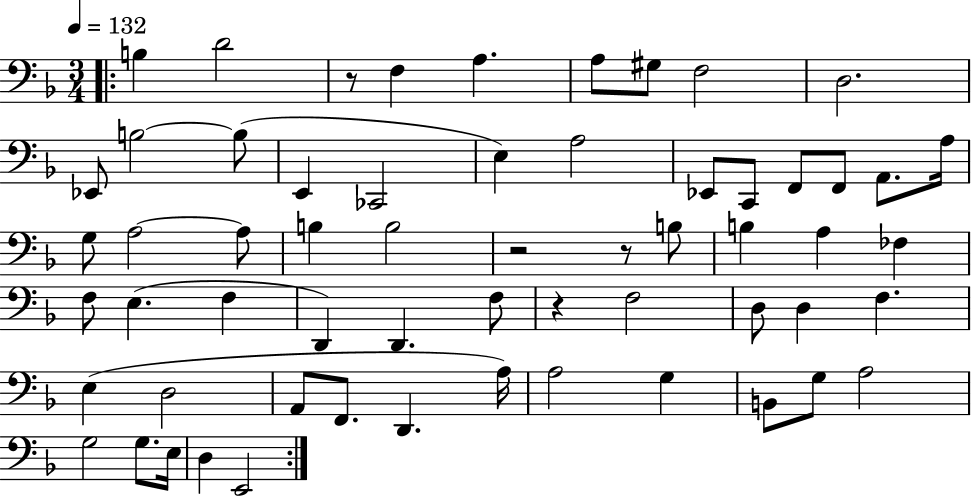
B3/q D4/h R/e F3/q A3/q. A3/e G#3/e F3/h D3/h. Eb2/e B3/h B3/e E2/q Cb2/h E3/q A3/h Eb2/e C2/e F2/e F2/e A2/e. A3/s G3/e A3/h A3/e B3/q B3/h R/h R/e B3/e B3/q A3/q Fb3/q F3/e E3/q. F3/q D2/q D2/q. F3/e R/q F3/h D3/e D3/q F3/q. E3/q D3/h A2/e F2/e. D2/q. A3/s A3/h G3/q B2/e G3/e A3/h G3/h G3/e. E3/s D3/q E2/h